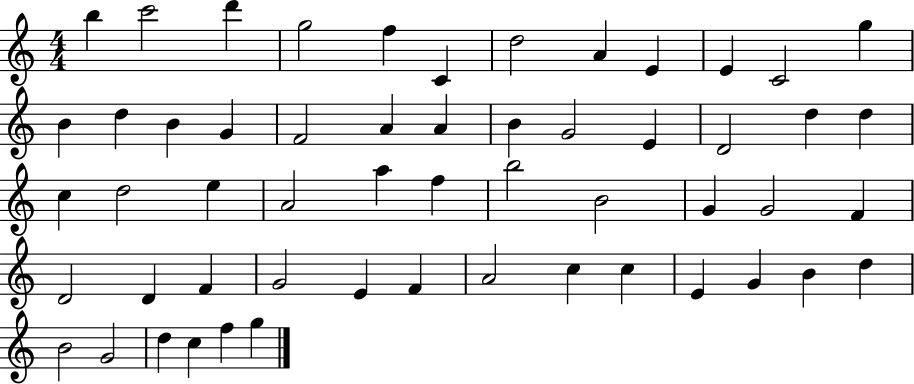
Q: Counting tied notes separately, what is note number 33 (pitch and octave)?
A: B4